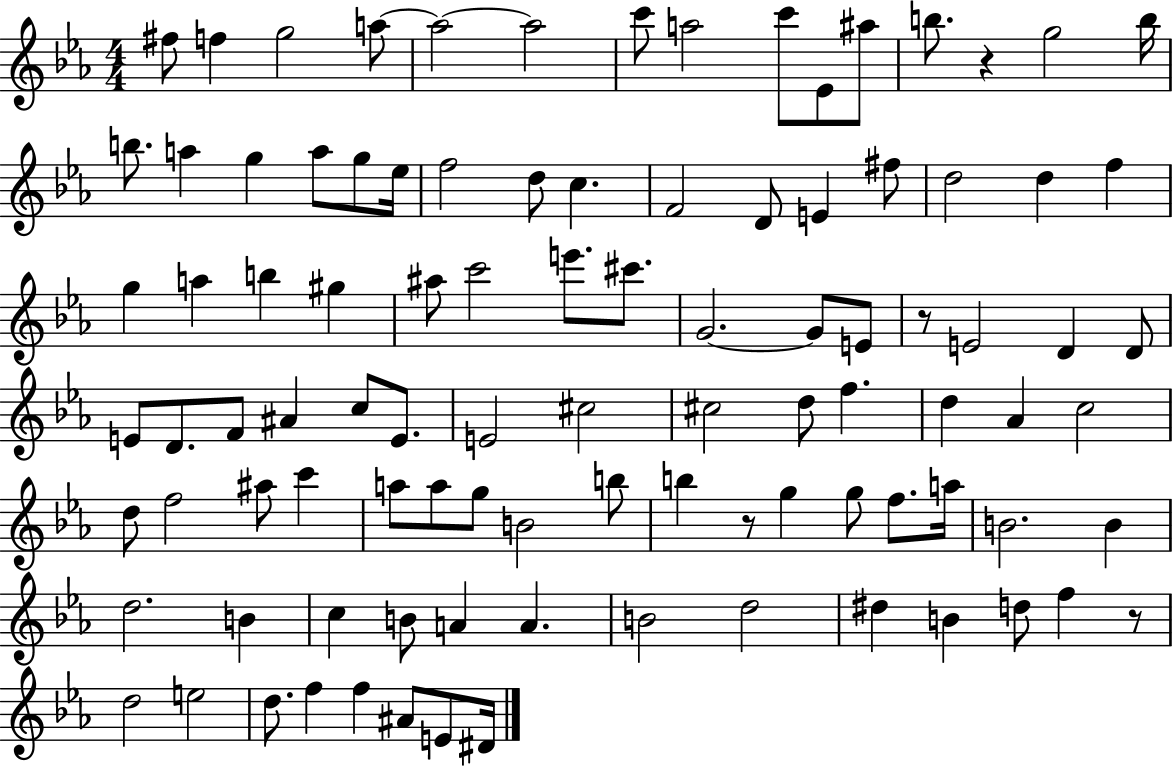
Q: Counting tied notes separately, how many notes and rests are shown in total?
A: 98